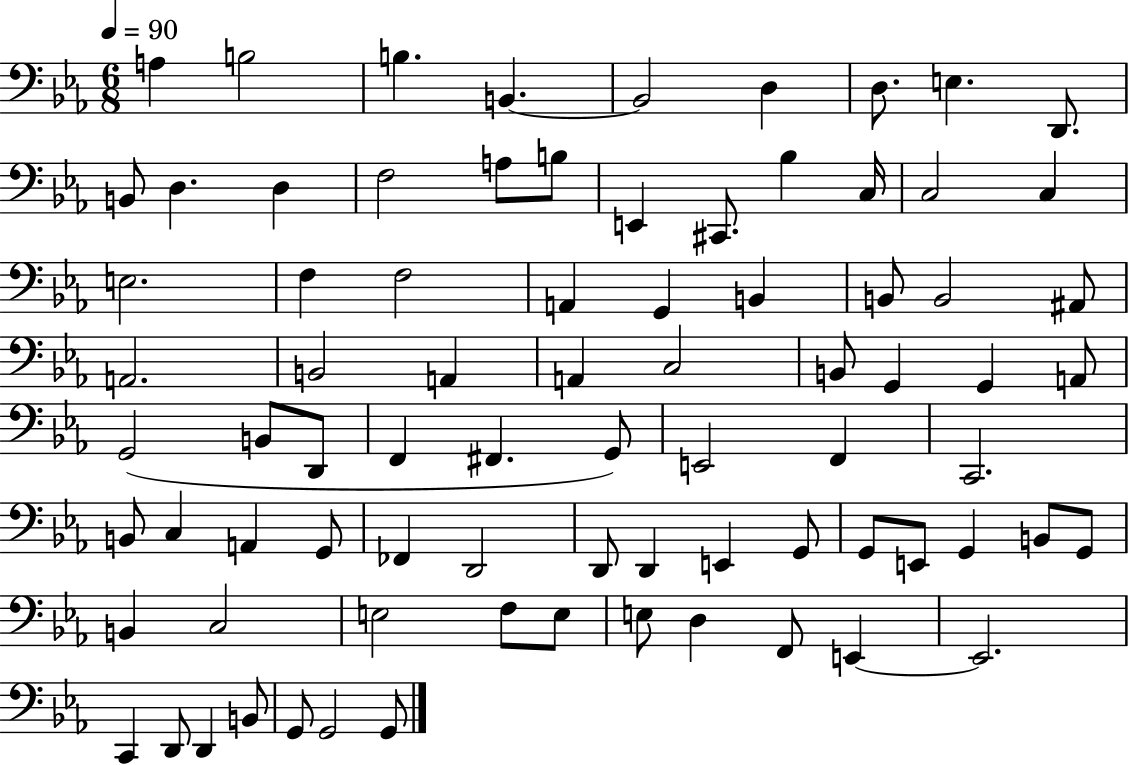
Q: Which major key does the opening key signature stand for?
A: Eb major